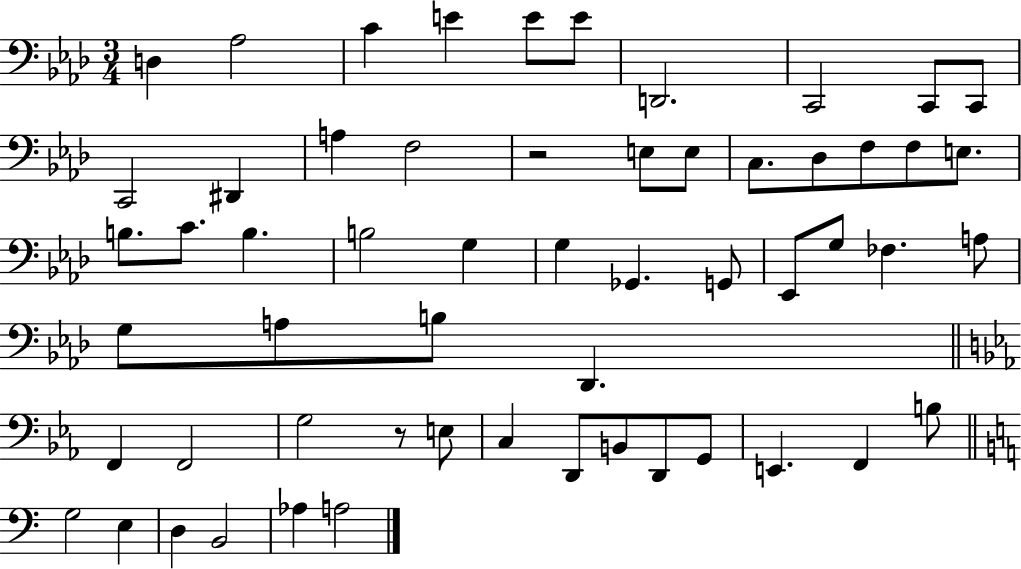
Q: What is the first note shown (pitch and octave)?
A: D3